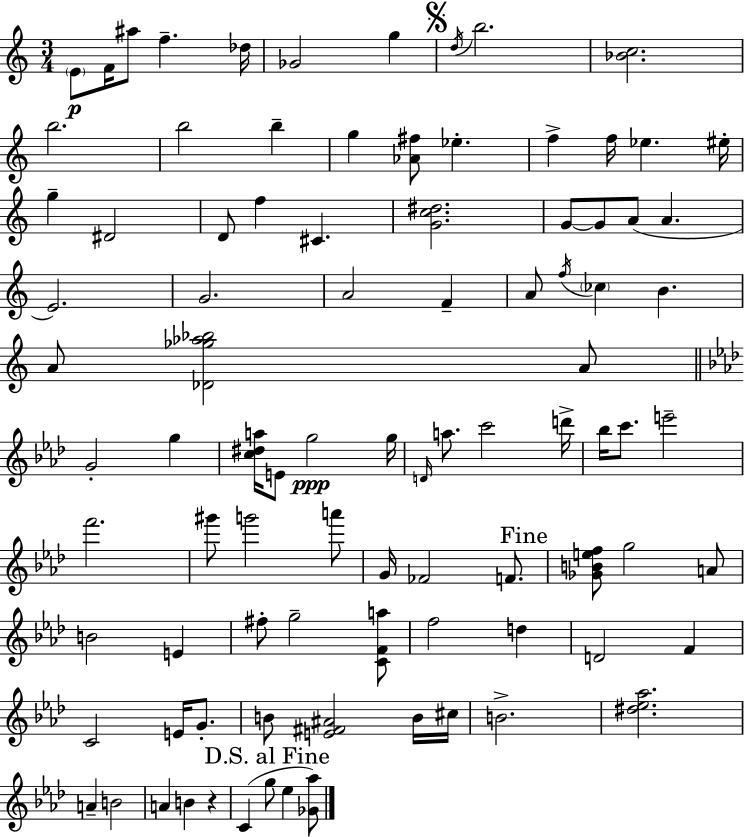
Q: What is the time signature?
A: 3/4